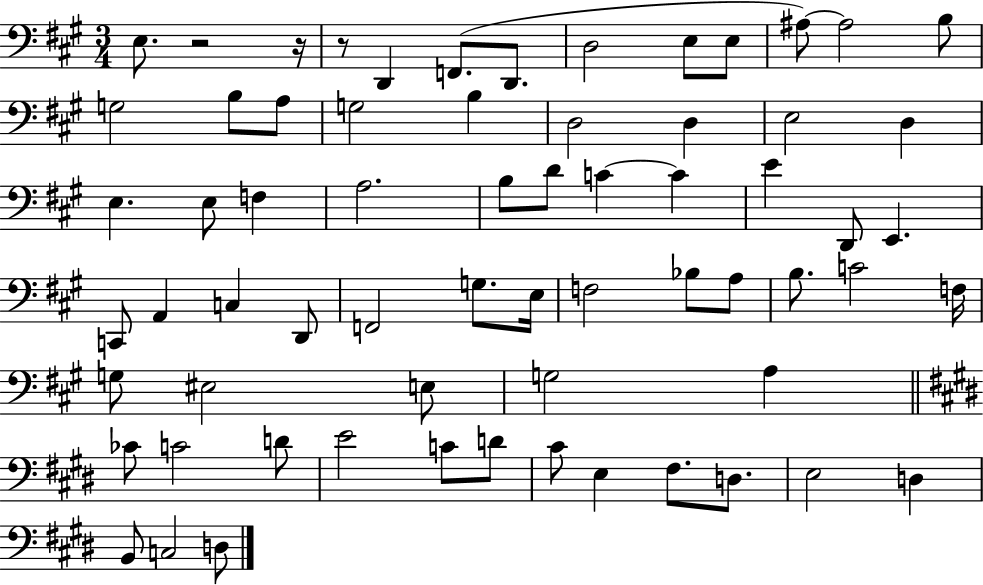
X:1
T:
M:3/4
L:1/8
K:A clef=bass
E,3/2 z4 z/2 | z D,,2 (=F,,3/2 D,,3/2 | D,4 E, E, | ^A,-) ^A,4 B, |
=G,4 B, A, | =G,4 B,2 | D,4 D,2 | E,4 D,2 |
E,3 E, =F,2 | A,6 | B, D =C2- =C2 | E2 D,, E,,3 |
=C,, A,,2 =C,2 D,, | =F,,4 =G,3/2 E,/2 | =F,4 _B, A, | B,3/2 =C4 =F,/2 |
=G, ^E,4 =E, | =G,4 A,2 ||
K:E clef=bass
_C =C4 =D | E4 =C =D | C E,2 F,3/2 =D,3/2 | E,4 =D,2 |
B,, =C,4 =D, |]